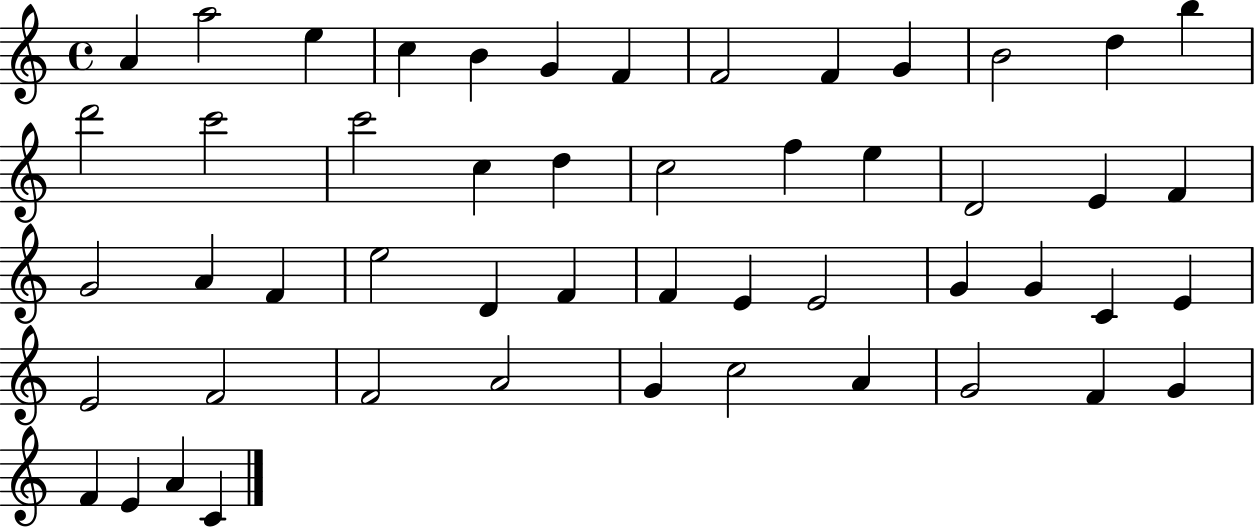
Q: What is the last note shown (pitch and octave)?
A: C4